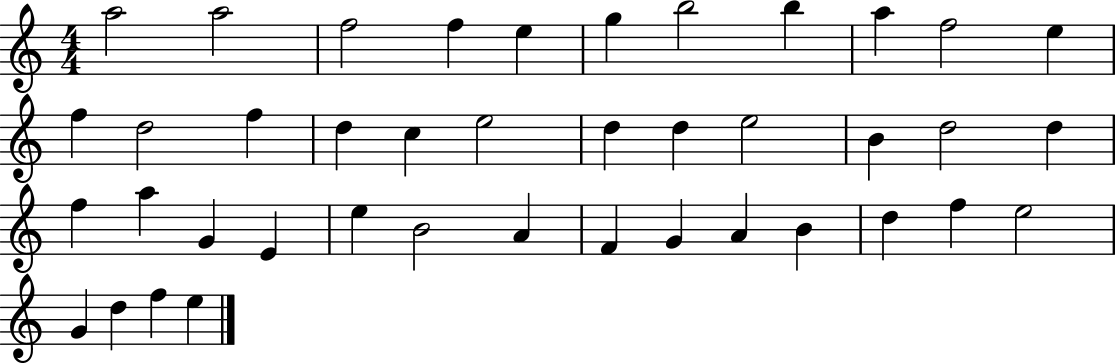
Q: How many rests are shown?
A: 0